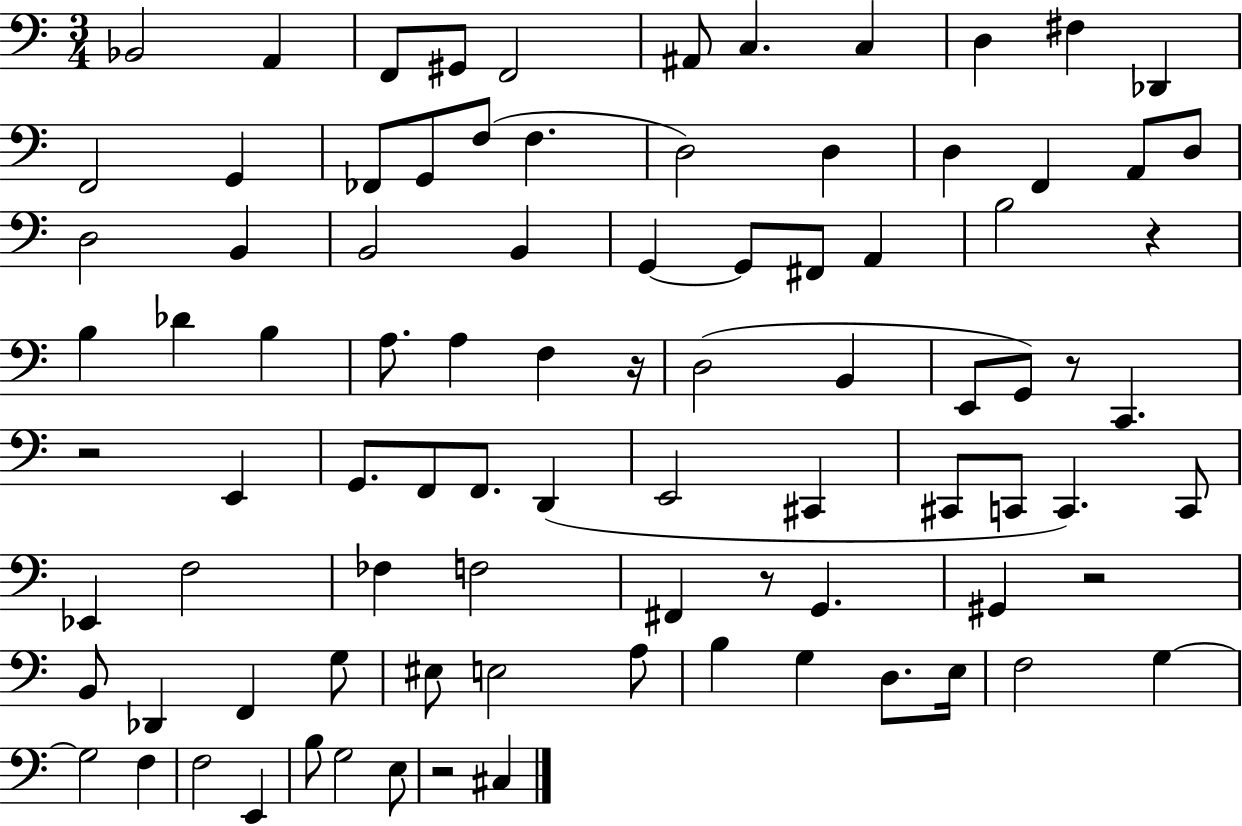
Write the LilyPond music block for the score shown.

{
  \clef bass
  \numericTimeSignature
  \time 3/4
  \key c \major
  bes,2 a,4 | f,8 gis,8 f,2 | ais,8 c4. c4 | d4 fis4 des,4 | \break f,2 g,4 | fes,8 g,8 f8( f4. | d2) d4 | d4 f,4 a,8 d8 | \break d2 b,4 | b,2 b,4 | g,4~ g,8 fis,8 a,4 | b2 r4 | \break b4 des'4 b4 | a8. a4 f4 r16 | d2( b,4 | e,8 g,8) r8 c,4. | \break r2 e,4 | g,8. f,8 f,8. d,4( | e,2 cis,4 | cis,8 c,8 c,4.) c,8 | \break ees,4 f2 | fes4 f2 | fis,4 r8 g,4. | gis,4 r2 | \break b,8 des,4 f,4 g8 | eis8 e2 a8 | b4 g4 d8. e16 | f2 g4~ | \break g2 f4 | f2 e,4 | b8 g2 e8 | r2 cis4 | \break \bar "|."
}